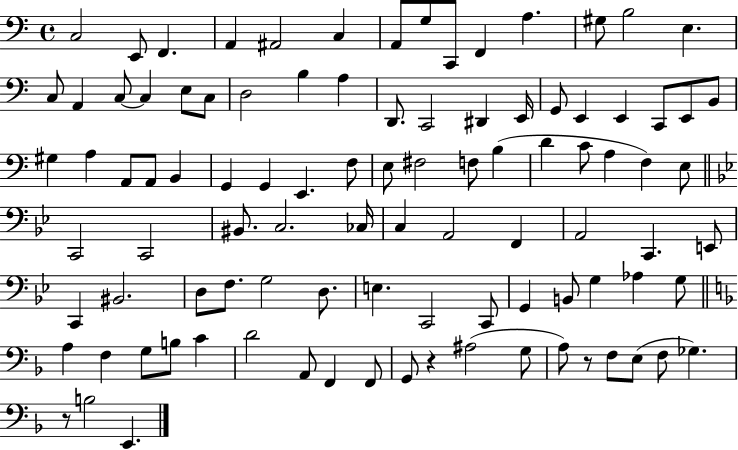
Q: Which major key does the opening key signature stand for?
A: C major